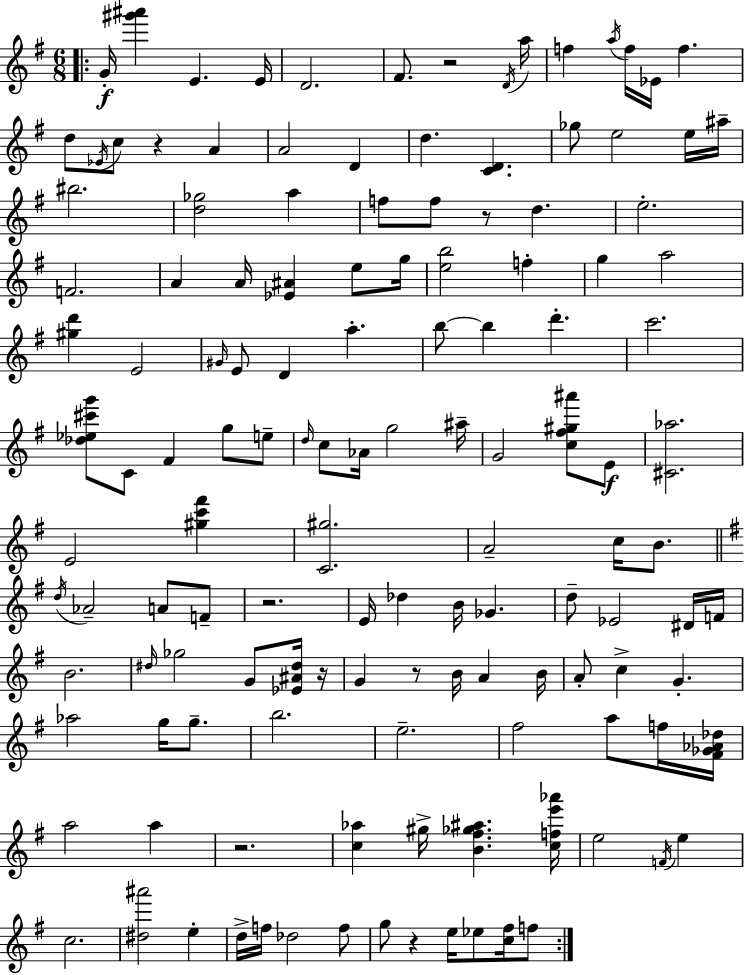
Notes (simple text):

G4/s [G#6,A#6]/q E4/q. E4/s D4/h. F#4/e. R/h {D4/s} A5/s F5/q {A5/s} F5/s Eb4/s F5/q. D5/e {Eb4/s} C5/e R/q A4/q A4/h D4/q D5/q. [C4,D4]/q. Gb5/e E5/h E5/s A#5/s B#5/h. [D5,Gb5]/h A5/q F5/e F5/e R/e D5/q. E5/h. F4/h. A4/q A4/s [Eb4,A#4]/q E5/e G5/s [E5,B5]/h F5/q G5/q A5/h [G#5,D6]/q E4/h {G#4/s} E4/e D4/q A5/q. B5/e B5/q D6/q. C6/h. [Db5,Eb5,C#6,G6]/e C4/e F#4/q G5/e E5/e {D5/s} C5/e Ab4/s G5/h A#5/s G4/h [C5,F#5,G#5,A#6]/e E4/e [C#4,Ab5]/h. E4/h [G#5,C6,F#6]/q [C4,G#5]/h. A4/h C5/s B4/e. {D5/s} Ab4/h A4/e F4/e R/h. E4/s Db5/q B4/s Gb4/q. D5/e Eb4/h D#4/s F4/s B4/h. {D#5/s} Gb5/h G4/e [Eb4,A#4,D#5]/s R/s G4/q R/e B4/s A4/q B4/s A4/e C5/q G4/q. Ab5/h G5/s G5/e. B5/h. E5/h. F#5/h A5/e F5/s [F#4,Gb4,Ab4,Db5]/s A5/h A5/q R/h. [C5,Ab5]/q G#5/s [B4,F#5,Gb5,A#5]/q. [C5,F5,E6,Ab6]/s E5/h {F4/s} E5/q C5/h. [D#5,A#6]/h E5/q D5/s F5/s Db5/h F5/e G5/e R/q E5/s Eb5/e [C5,F#5]/s F5/e